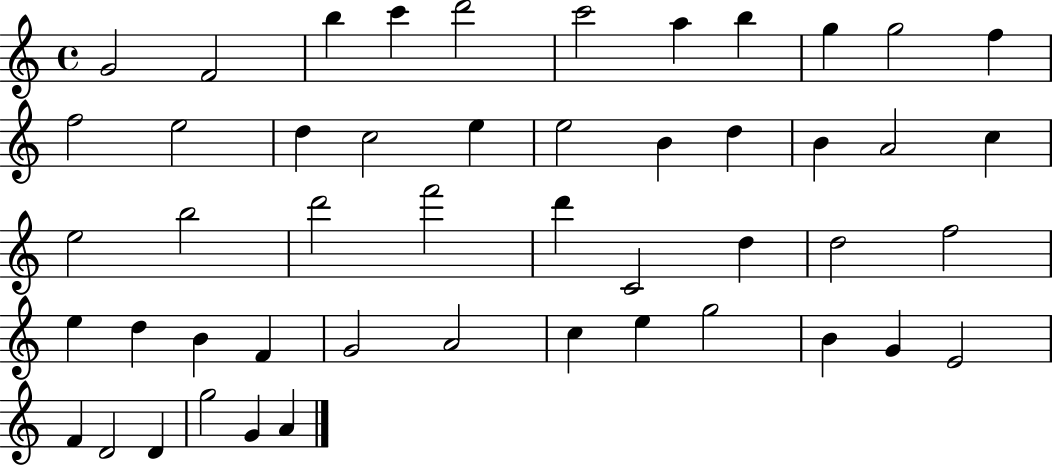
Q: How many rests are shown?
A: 0